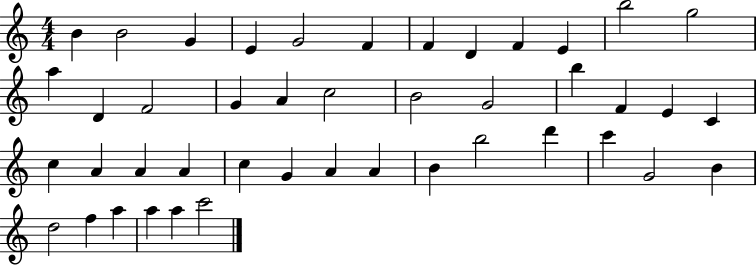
X:1
T:
M:4/4
L:1/8
K:C
B2 B4 G2 | E2 G4 F2 | F2 D2 F2 E2 | b4 g4 |
a2 D2 F4 | G2 A2 c4 | B4 G4 | b2 F2 E2 C2 |
c2 A2 A2 A2 | c2 G2 A2 A2 | B2 b4 d'2 | c'2 G4 B2 |
d4 f2 a2 | a2 a2 c'4 |]